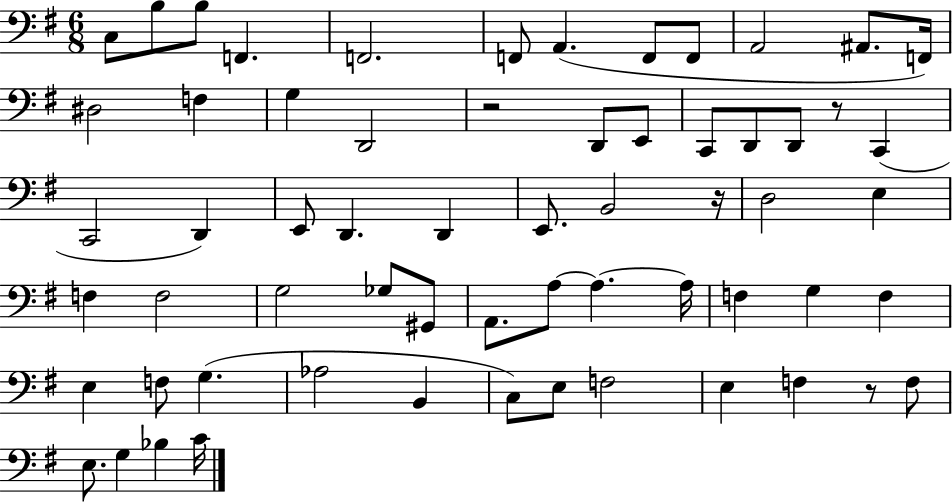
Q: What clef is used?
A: bass